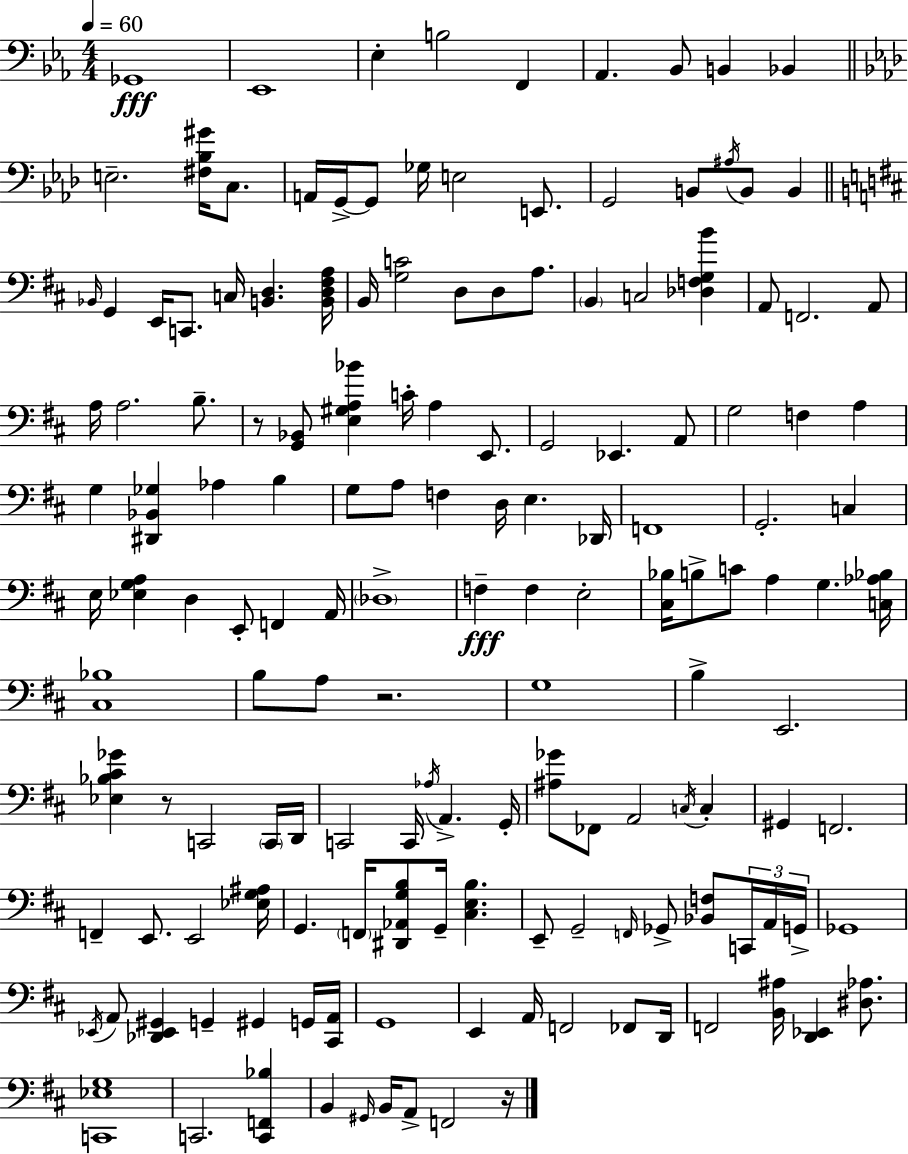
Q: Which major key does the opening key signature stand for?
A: Eb major